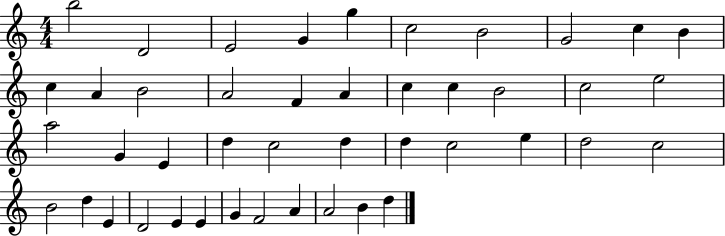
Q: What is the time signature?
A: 4/4